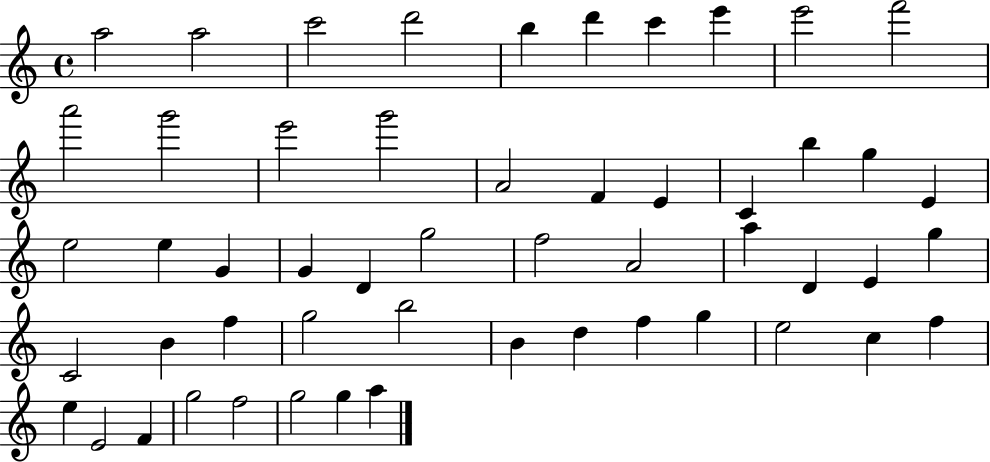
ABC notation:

X:1
T:
M:C
L:1/8
K:C
a4 a4 | c'4 d'4 | b2 d'2 c'2 e'2 | e'4 f'4 |
a'4 g'4 | e'4 g'4 | A4 F2 E2 | C2 b2 g2 E2 |
e4 e2 G2 | G2 D2 g4 | f4 A4 | a2 D2 E2 g2 |
C4 B2 f2 | g4 b4 | B2 d2 f2 g2 | e4 c2 f2 |
e2 E4 F2 | g4 f4 | g4 g2 a2 |]